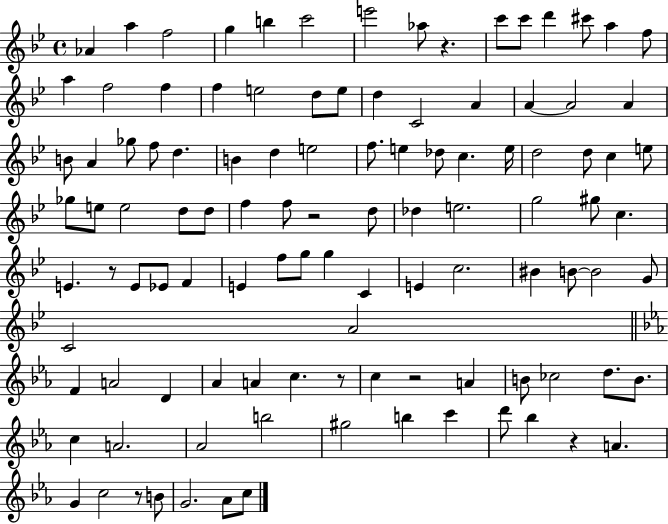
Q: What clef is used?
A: treble